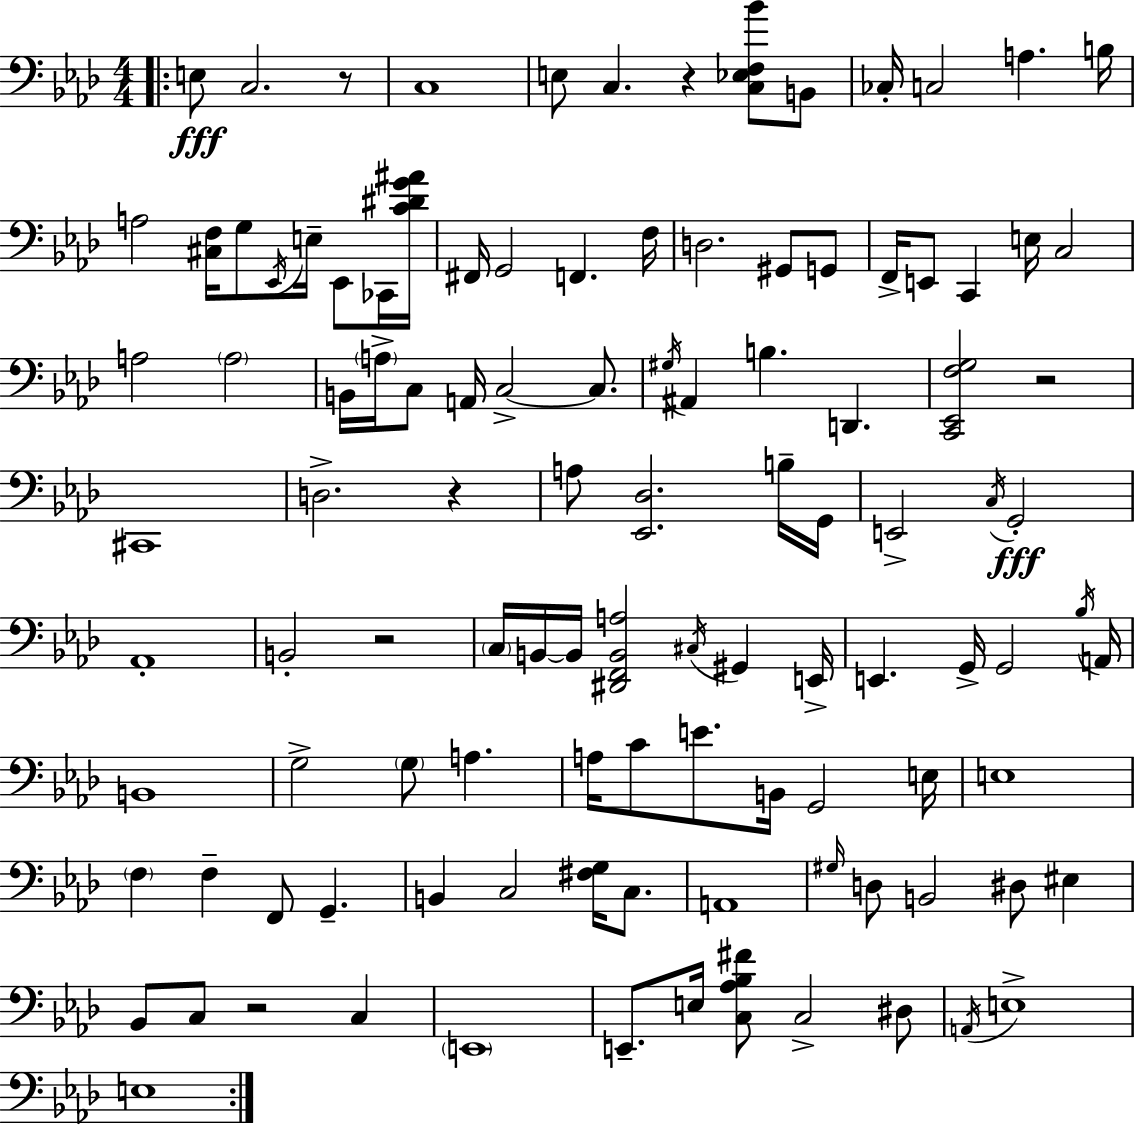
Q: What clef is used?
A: bass